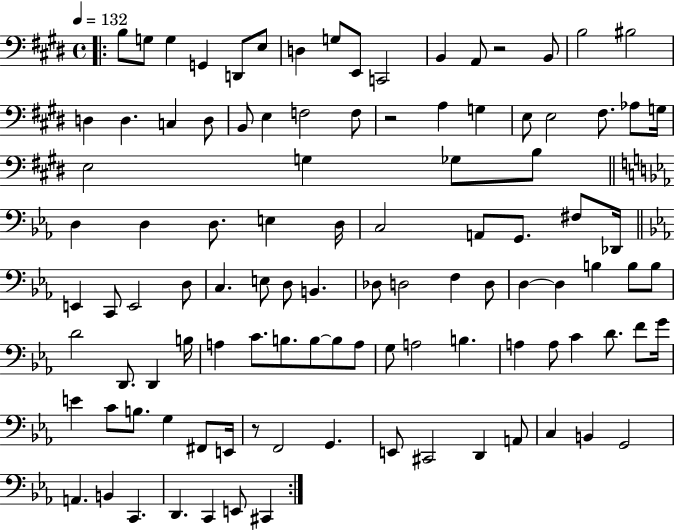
B3/e G3/e G3/q G2/q D2/e E3/e D3/q G3/e E2/e C2/h B2/q A2/e R/h B2/e B3/h B#3/h D3/q D3/q. C3/q D3/e B2/e E3/q F3/h F3/e R/h A3/q G3/q E3/e E3/h F#3/e. Ab3/e G3/s E3/h G3/q Gb3/e B3/e D3/q D3/q D3/e. E3/q D3/s C3/h A2/e G2/e. F#3/e Db2/s E2/q C2/e E2/h D3/e C3/q. E3/e D3/e B2/q. Db3/e D3/h F3/q D3/e D3/q D3/q B3/q B3/e B3/e D4/h D2/e. D2/q B3/s A3/q C4/e. B3/e. B3/e B3/e A3/e G3/e A3/h B3/q. A3/q A3/e C4/q D4/e. F4/e G4/s E4/q C4/e B3/e. G3/q F#2/e E2/s R/e F2/h G2/q. E2/e C#2/h D2/q A2/e C3/q B2/q G2/h A2/q. B2/q C2/q. D2/q. C2/q E2/e C#2/q